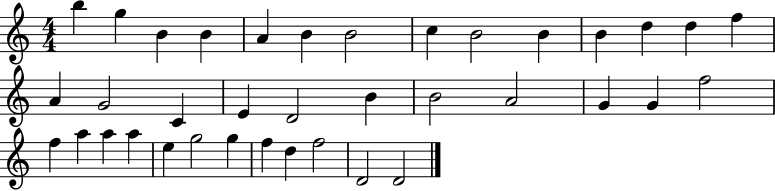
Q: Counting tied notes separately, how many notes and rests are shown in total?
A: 37